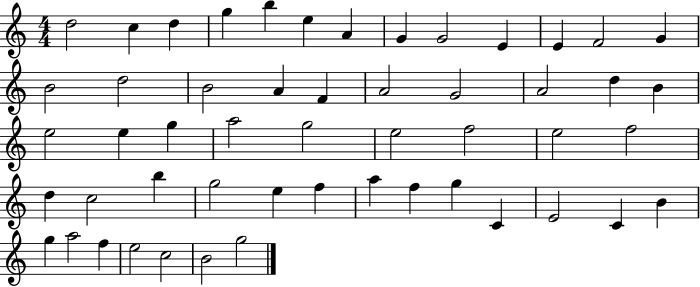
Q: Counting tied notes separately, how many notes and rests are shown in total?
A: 52